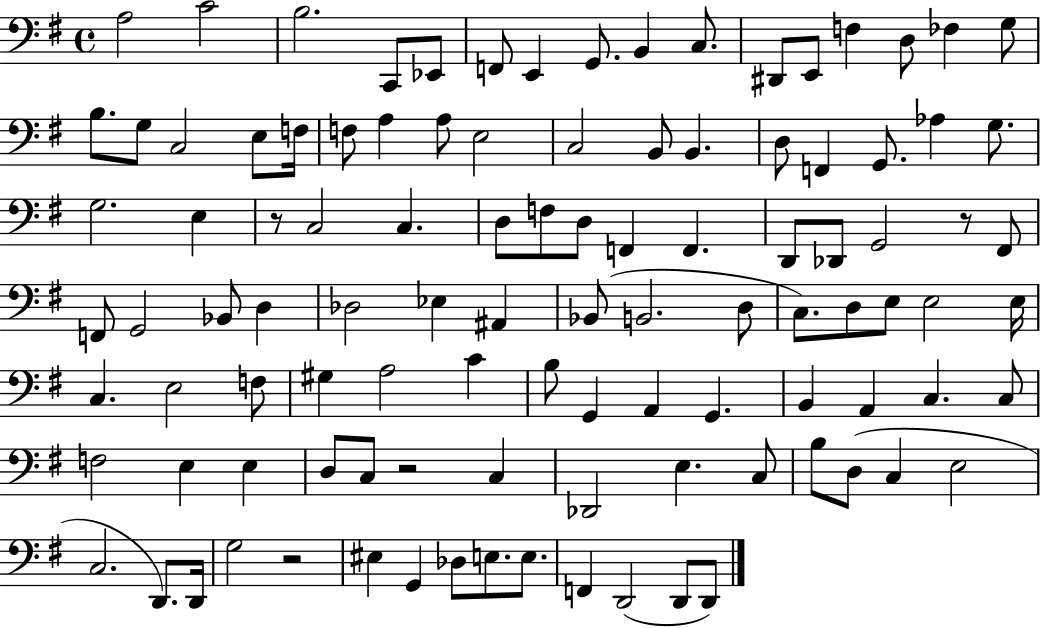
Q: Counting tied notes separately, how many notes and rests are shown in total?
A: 105